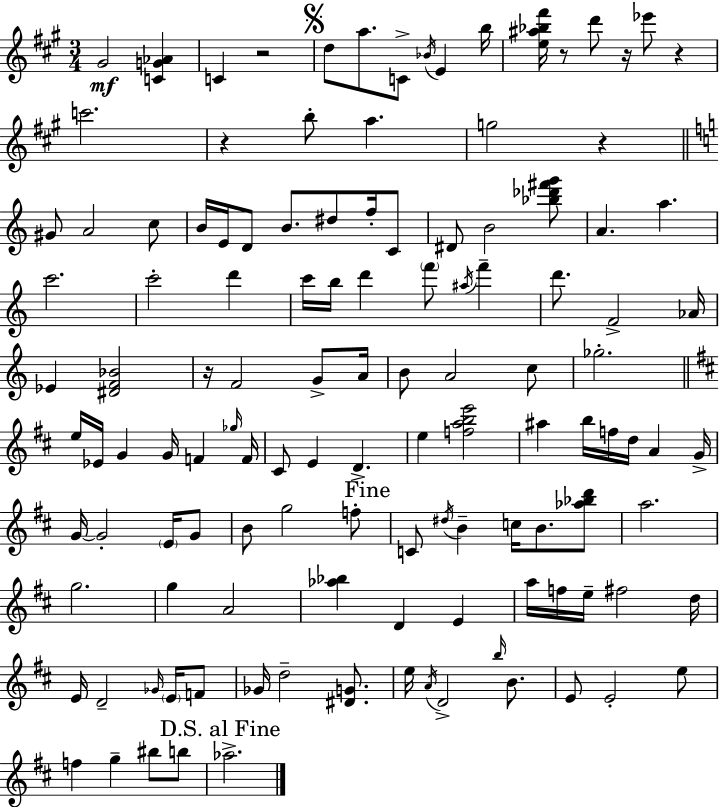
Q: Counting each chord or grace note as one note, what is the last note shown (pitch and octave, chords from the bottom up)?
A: Ab5